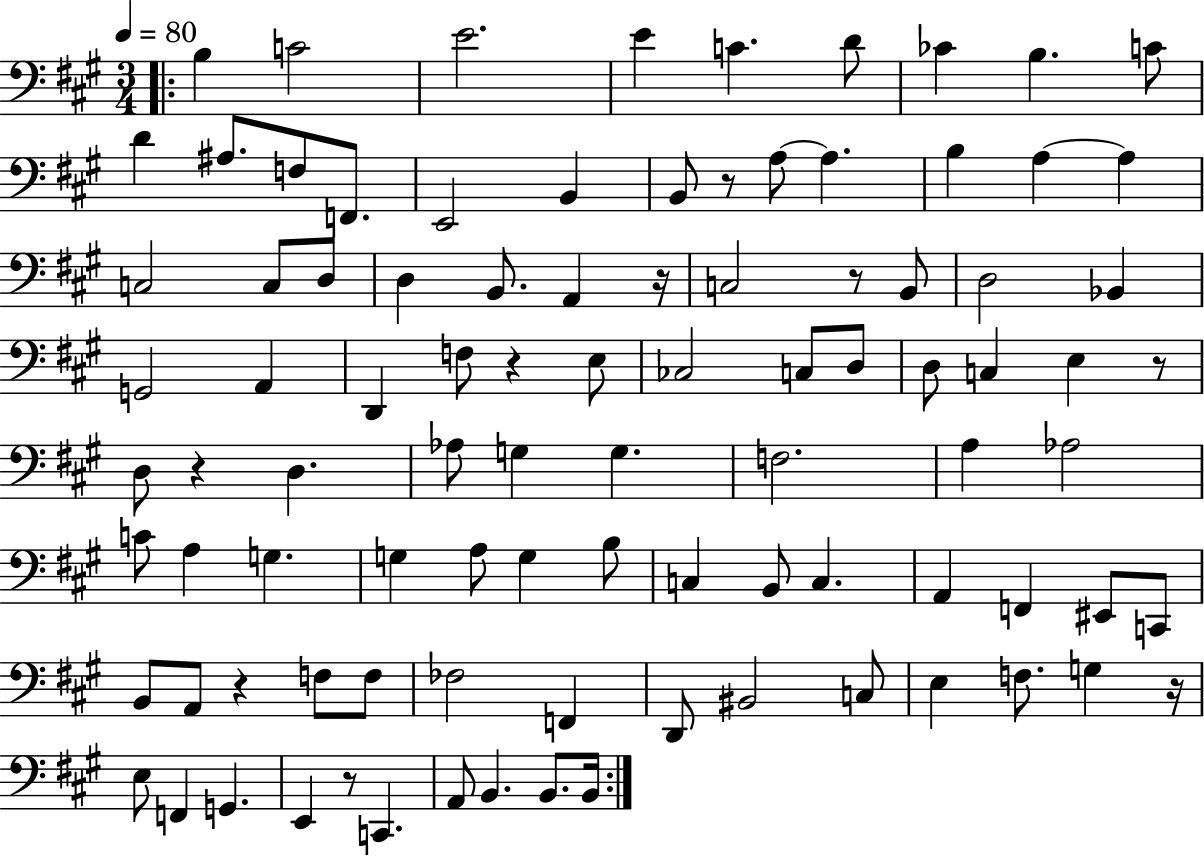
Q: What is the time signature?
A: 3/4